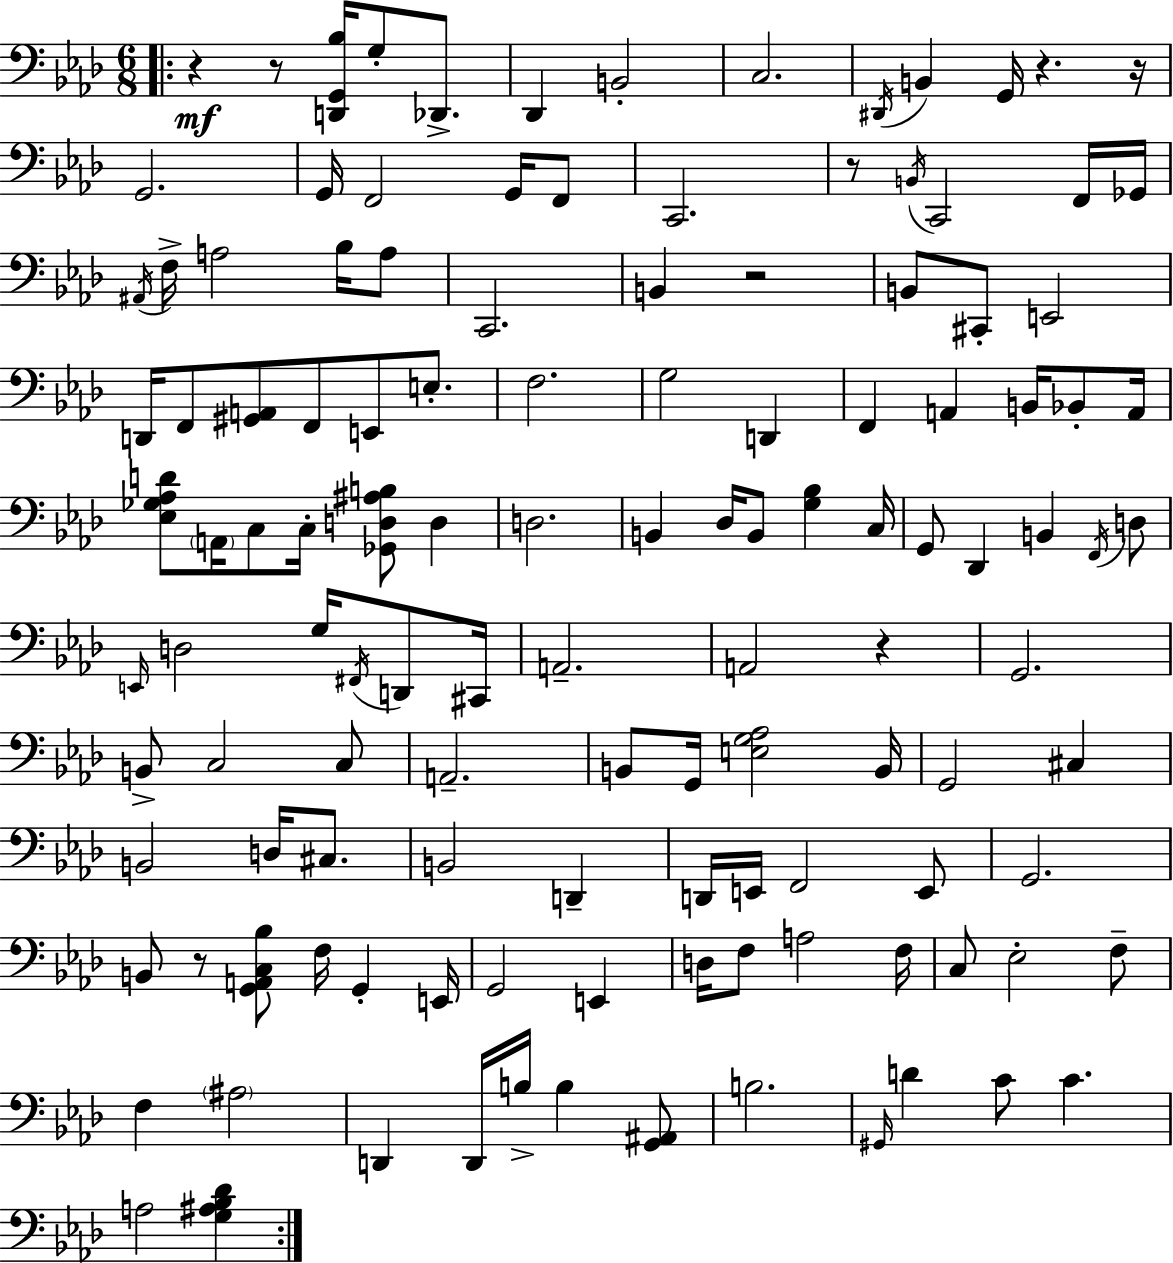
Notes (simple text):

R/q R/e [D2,G2,Bb3]/s G3/e Db2/e. Db2/q B2/h C3/h. {D#2/s} B2/q G2/s R/q. R/s G2/h. G2/s F2/h G2/s F2/e C2/h. R/e {B2/s} C2/h F2/s Gb2/s {A#2/s} F3/s A3/h Bb3/s A3/e C2/h. B2/q R/h B2/e C#2/e E2/h D2/s F2/e [G#2,A2]/e F2/e E2/e E3/e. F3/h. G3/h D2/q F2/q A2/q B2/s Bb2/e A2/s [Eb3,Gb3,Ab3,D4]/e A2/s C3/e C3/s [Gb2,D3,A#3,B3]/e D3/q D3/h. B2/q Db3/s B2/e [G3,Bb3]/q C3/s G2/e Db2/q B2/q {F2/s} D3/e {E2/s} D3/h G3/s {F#2/s} D2/e C#2/s A2/h. A2/h R/q G2/h. B2/e C3/h C3/e A2/h. B2/e G2/s [E3,G3,Ab3]/h B2/s G2/h C#3/q B2/h D3/s C#3/e. B2/h D2/q D2/s E2/s F2/h E2/e G2/h. B2/e R/e [G2,A2,C3,Bb3]/e F3/s G2/q E2/s G2/h E2/q D3/s F3/e A3/h F3/s C3/e Eb3/h F3/e F3/q A#3/h D2/q D2/s B3/s B3/q [G2,A#2]/e B3/h. {G#2/s} D4/q C4/e C4/q. A3/h [G3,A#3,Bb3,Db4]/q